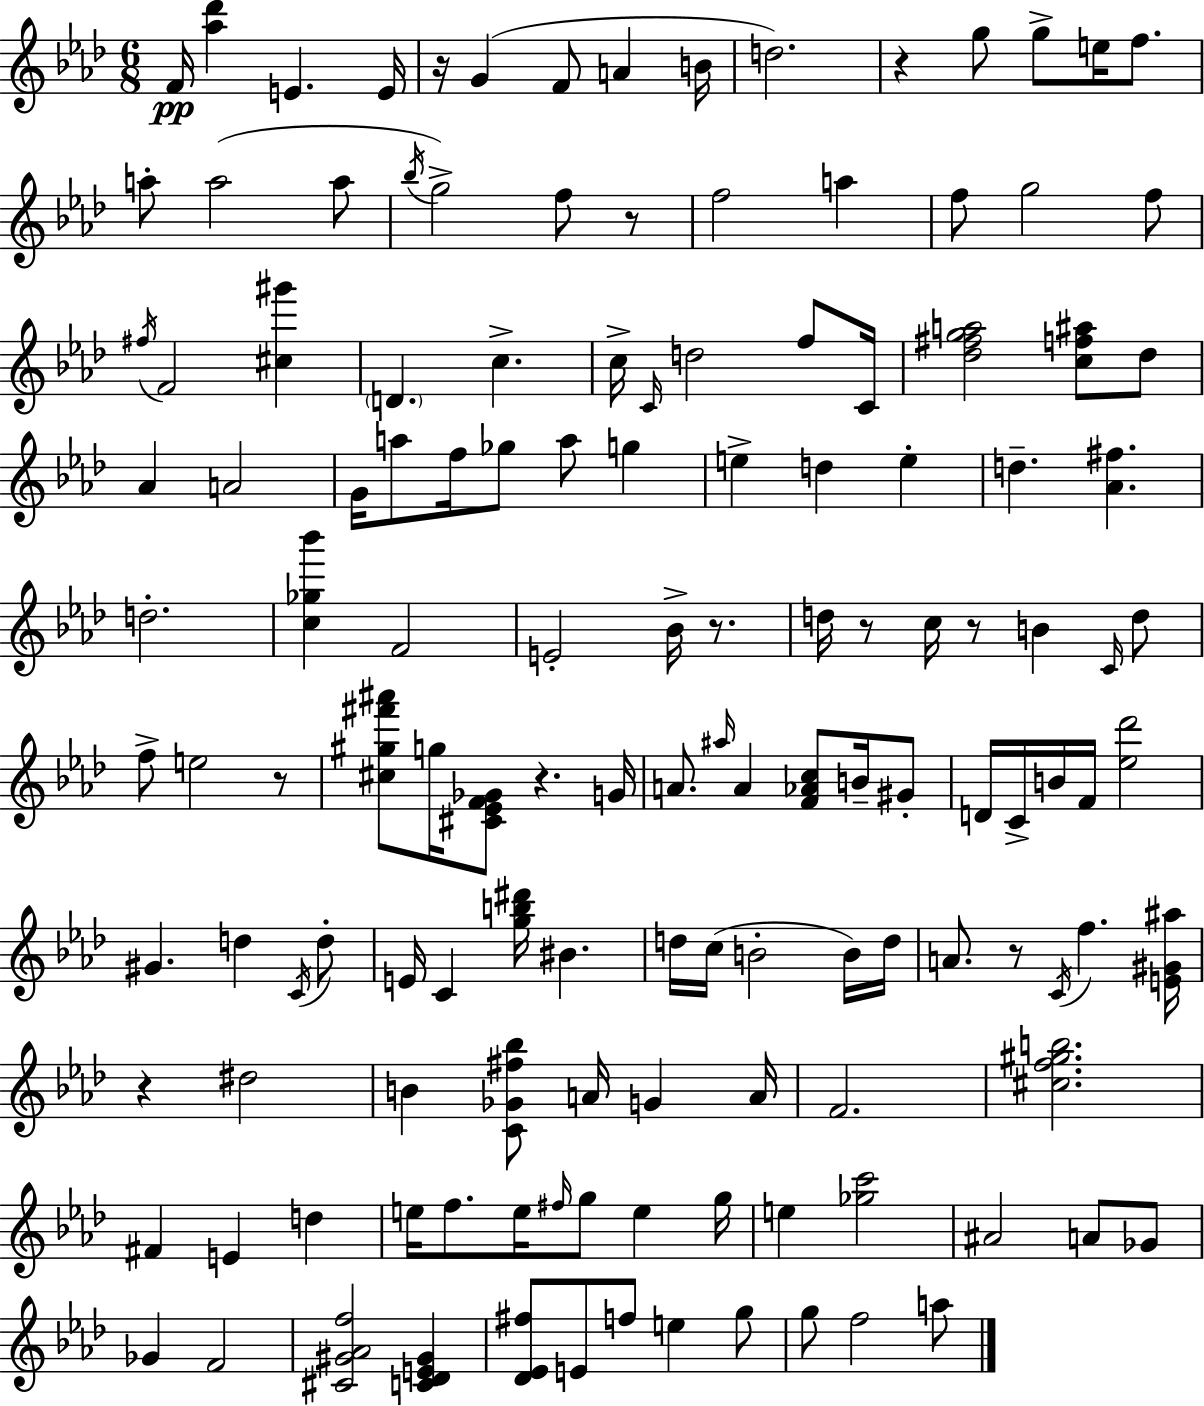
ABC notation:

X:1
T:
M:6/8
L:1/8
K:Fm
!pp!F/2 [ad']2 =E3 =E/2 | z/2 (G2 F =A2 =B/2 | =d6) | z2 g !accent!g =e/2 f3/2 |
.=a (=a4 =a | {/b/2} !accent!g4) f z | f4 =a2 | f g4 f |
{/^f/2} =F4 [^c^g']2 | =D3 !accent!c3 | !accent!c/2 {C/2} =d4 f C/2 | [d^fg=a]4 [c=f^a] d |
A2 =A4 | G/2 =a f/2 _g =a =g2 | !accent!=e2 =d2 .=e2 | !tenuto!=d3 [A^f]3 |
.=d6 | [c_gb']2 F4 | .=E4 !accent!B/2 z3/2 | =d/2 z c/2 z =B2 {C/2} =d |
!accent!f =e4 z | [^c^g^f'^a'] =g/2 [^CE=F_G] z3 =G/2 | =A3/2 {^a/2} =A2 [F_Ac] !tenuto!=B/2 .^G | =D/2 !accent!C/2 =B/2 F/2 [e_d']4 |
^G3 =d2 {/C/2} .=d | =E/2 C2 [g=b^d']/2 ^B3 | =d/2 (c/2 .=B4 =B/2) =d/2 | =A3/2 z {/C/2} f3 [=E^G^a]/2 |
z2 ^d4 | =B2 [C_G^f_b] =A/2 =G2 =A/2 | F6 | [^cf^g=b]6 |
^F2 =E2 =d2 | =e/2 f3/2 =e/2 {^f/2} g =e2 g/2 | =e2 [_gc']4 | ^A4 =A _G |
_G2 F4 | [^C^GAf]4 [=CD=E^G]2 | [DE^f] =E =f =e2 g | g f4 =a |]